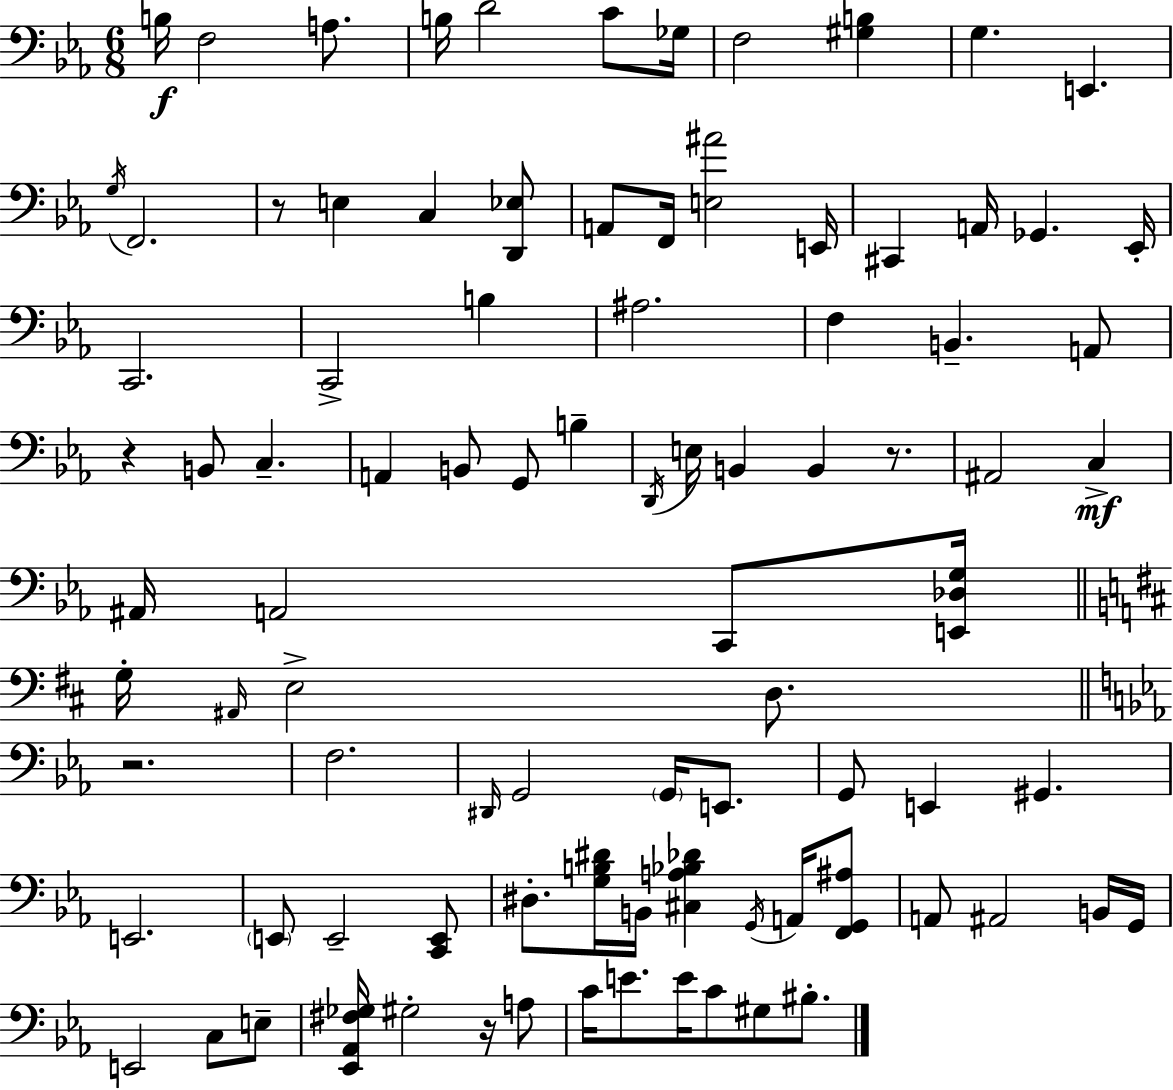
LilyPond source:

{
  \clef bass
  \numericTimeSignature
  \time 6/8
  \key c \minor
  b16\f f2 a8. | b16 d'2 c'8 ges16 | f2 <gis b>4 | g4. e,4. | \break \acciaccatura { g16 } f,2. | r8 e4 c4 <d, ees>8 | a,8 f,16 <e ais'>2 e,16 | cis,4 a,16 ges,4. ees,16-. | \break c,2. | c,2-> b4 | ais2. | f4 b,4.-- a,8 | \break r4 b,8 c4.-- | a,4 b,8 g,8 b4-- | \acciaccatura { d,16 } e16 b,4 b,4 r8. | ais,2 c4->\mf | \break ais,16 a,2 c,8 <e, des g>16 | \bar "||" \break \key d \major g16-. \grace { ais,16 } e2-> d8. | \bar "||" \break \key ees \major r2. | f2. | \grace { dis,16 } g,2 \parenthesize g,16 e,8. | g,8 e,4 gis,4. | \break e,2. | \parenthesize e,8 e,2-- <c, e,>8 | dis8.-. <g b dis'>16 b,16 <cis a bes des'>4 \acciaccatura { g,16 } a,16 <f, g, ais>8 | a,8 ais,2 b,16 g,16 | \break e,2 c8 e8-- | <ees, aes, fis ges>16 gis2-. r16 a8 | c'16 e'8. e'16 c'8 gis8 bis8.-. | \bar "|."
}